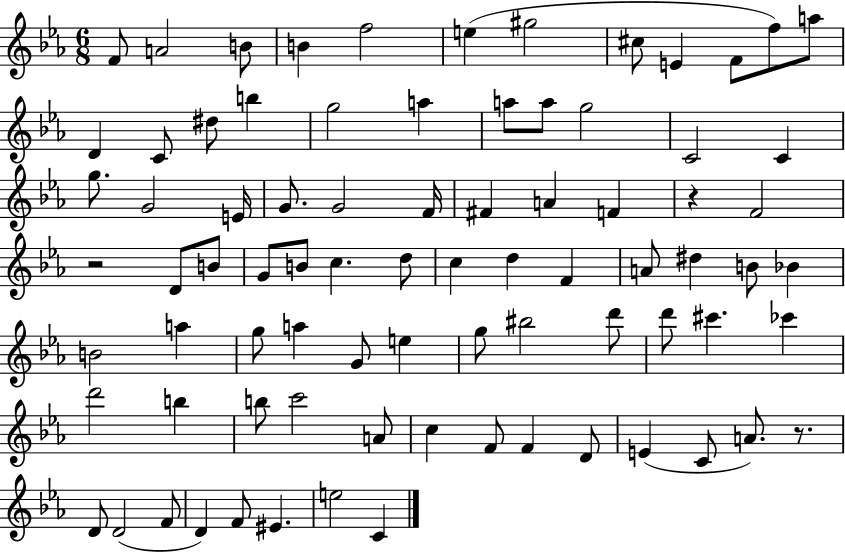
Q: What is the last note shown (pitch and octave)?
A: C4